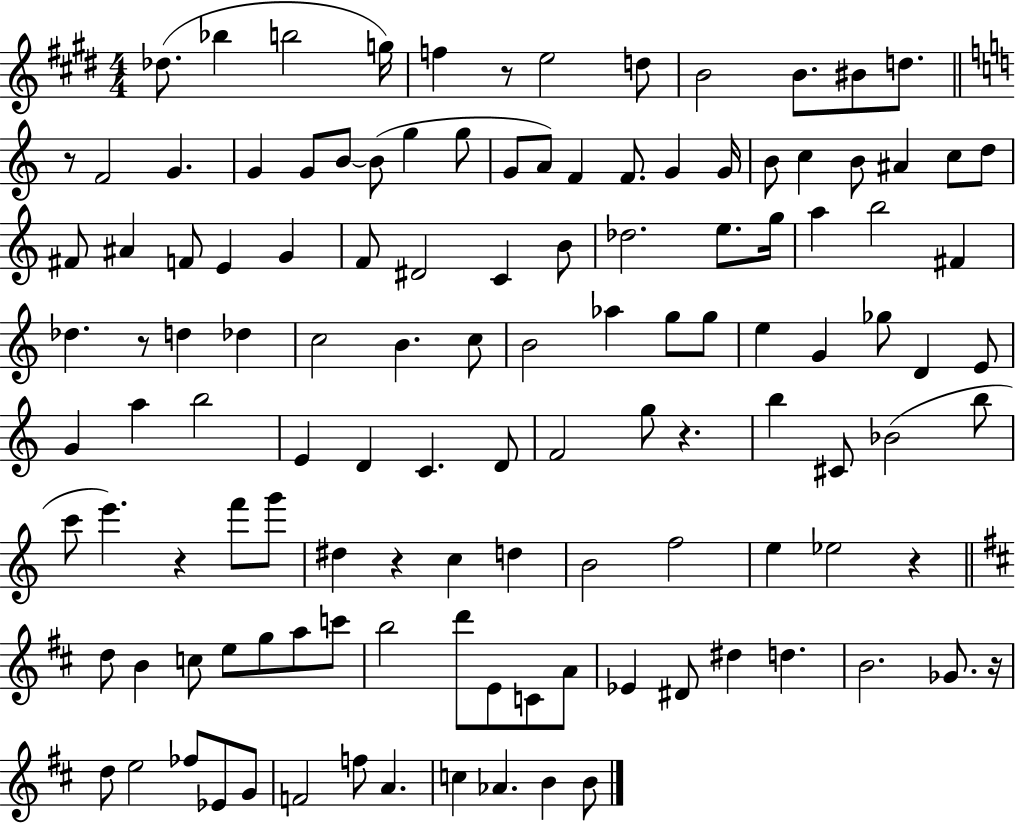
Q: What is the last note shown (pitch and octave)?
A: B4